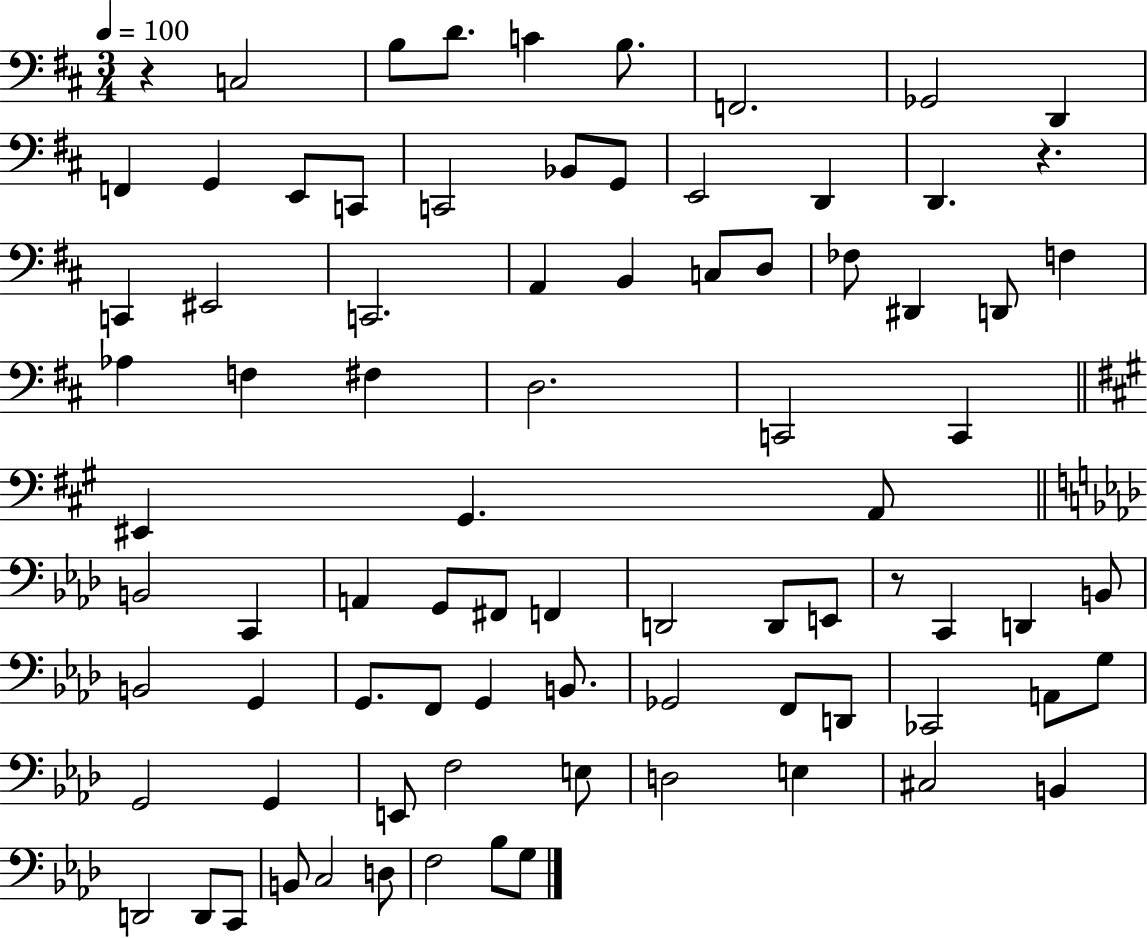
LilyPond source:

{
  \clef bass
  \numericTimeSignature
  \time 3/4
  \key d \major
  \tempo 4 = 100
  r4 c2 | b8 d'8. c'4 b8. | f,2. | ges,2 d,4 | \break f,4 g,4 e,8 c,8 | c,2 bes,8 g,8 | e,2 d,4 | d,4. r4. | \break c,4 eis,2 | c,2. | a,4 b,4 c8 d8 | fes8 dis,4 d,8 f4 | \break aes4 f4 fis4 | d2. | c,2 c,4 | \bar "||" \break \key a \major eis,4 gis,4. a,8 | \bar "||" \break \key aes \major b,2 c,4 | a,4 g,8 fis,8 f,4 | d,2 d,8 e,8 | r8 c,4 d,4 b,8 | \break b,2 g,4 | g,8. f,8 g,4 b,8. | ges,2 f,8 d,8 | ces,2 a,8 g8 | \break g,2 g,4 | e,8 f2 e8 | d2 e4 | cis2 b,4 | \break d,2 d,8 c,8 | b,8 c2 d8 | f2 bes8 g8 | \bar "|."
}